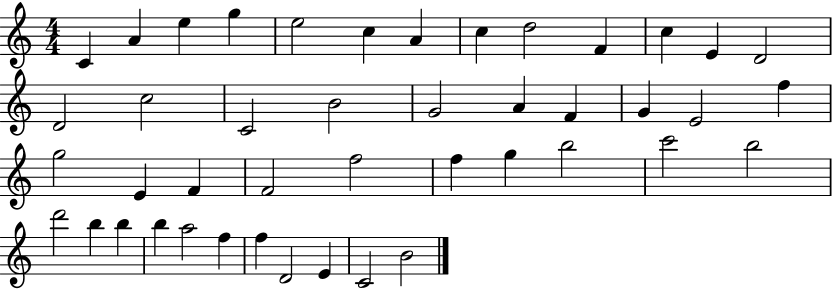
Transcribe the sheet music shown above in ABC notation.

X:1
T:
M:4/4
L:1/8
K:C
C2 A2 e2 g2 | e4 c2 A2 | c2 d4 F2 | c2 E2 D4 |
D4 c4 | C4 B4 | G4 A2 F2 | G2 E4 f2 |
g4 E2 F2 | F4 f4 | f2 g2 b4 | c'4 b4 |
d'4 b2 b2 | b2 a4 f2 | f2 D4 E2 | C4 B4 |]